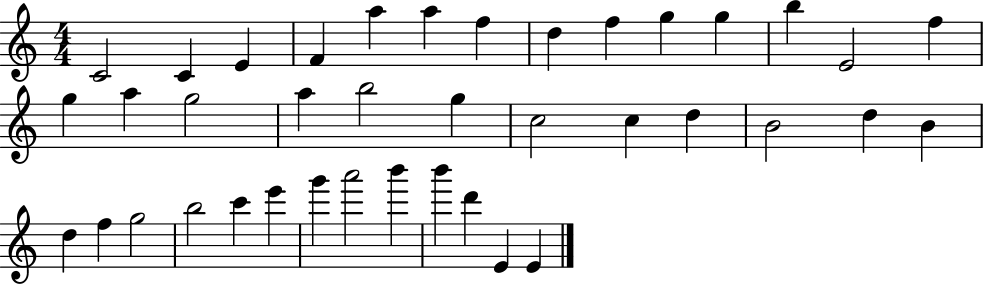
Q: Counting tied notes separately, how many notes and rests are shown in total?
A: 39